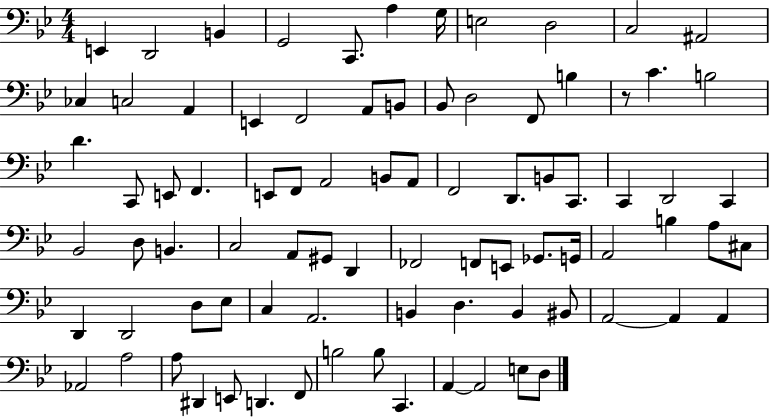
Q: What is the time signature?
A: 4/4